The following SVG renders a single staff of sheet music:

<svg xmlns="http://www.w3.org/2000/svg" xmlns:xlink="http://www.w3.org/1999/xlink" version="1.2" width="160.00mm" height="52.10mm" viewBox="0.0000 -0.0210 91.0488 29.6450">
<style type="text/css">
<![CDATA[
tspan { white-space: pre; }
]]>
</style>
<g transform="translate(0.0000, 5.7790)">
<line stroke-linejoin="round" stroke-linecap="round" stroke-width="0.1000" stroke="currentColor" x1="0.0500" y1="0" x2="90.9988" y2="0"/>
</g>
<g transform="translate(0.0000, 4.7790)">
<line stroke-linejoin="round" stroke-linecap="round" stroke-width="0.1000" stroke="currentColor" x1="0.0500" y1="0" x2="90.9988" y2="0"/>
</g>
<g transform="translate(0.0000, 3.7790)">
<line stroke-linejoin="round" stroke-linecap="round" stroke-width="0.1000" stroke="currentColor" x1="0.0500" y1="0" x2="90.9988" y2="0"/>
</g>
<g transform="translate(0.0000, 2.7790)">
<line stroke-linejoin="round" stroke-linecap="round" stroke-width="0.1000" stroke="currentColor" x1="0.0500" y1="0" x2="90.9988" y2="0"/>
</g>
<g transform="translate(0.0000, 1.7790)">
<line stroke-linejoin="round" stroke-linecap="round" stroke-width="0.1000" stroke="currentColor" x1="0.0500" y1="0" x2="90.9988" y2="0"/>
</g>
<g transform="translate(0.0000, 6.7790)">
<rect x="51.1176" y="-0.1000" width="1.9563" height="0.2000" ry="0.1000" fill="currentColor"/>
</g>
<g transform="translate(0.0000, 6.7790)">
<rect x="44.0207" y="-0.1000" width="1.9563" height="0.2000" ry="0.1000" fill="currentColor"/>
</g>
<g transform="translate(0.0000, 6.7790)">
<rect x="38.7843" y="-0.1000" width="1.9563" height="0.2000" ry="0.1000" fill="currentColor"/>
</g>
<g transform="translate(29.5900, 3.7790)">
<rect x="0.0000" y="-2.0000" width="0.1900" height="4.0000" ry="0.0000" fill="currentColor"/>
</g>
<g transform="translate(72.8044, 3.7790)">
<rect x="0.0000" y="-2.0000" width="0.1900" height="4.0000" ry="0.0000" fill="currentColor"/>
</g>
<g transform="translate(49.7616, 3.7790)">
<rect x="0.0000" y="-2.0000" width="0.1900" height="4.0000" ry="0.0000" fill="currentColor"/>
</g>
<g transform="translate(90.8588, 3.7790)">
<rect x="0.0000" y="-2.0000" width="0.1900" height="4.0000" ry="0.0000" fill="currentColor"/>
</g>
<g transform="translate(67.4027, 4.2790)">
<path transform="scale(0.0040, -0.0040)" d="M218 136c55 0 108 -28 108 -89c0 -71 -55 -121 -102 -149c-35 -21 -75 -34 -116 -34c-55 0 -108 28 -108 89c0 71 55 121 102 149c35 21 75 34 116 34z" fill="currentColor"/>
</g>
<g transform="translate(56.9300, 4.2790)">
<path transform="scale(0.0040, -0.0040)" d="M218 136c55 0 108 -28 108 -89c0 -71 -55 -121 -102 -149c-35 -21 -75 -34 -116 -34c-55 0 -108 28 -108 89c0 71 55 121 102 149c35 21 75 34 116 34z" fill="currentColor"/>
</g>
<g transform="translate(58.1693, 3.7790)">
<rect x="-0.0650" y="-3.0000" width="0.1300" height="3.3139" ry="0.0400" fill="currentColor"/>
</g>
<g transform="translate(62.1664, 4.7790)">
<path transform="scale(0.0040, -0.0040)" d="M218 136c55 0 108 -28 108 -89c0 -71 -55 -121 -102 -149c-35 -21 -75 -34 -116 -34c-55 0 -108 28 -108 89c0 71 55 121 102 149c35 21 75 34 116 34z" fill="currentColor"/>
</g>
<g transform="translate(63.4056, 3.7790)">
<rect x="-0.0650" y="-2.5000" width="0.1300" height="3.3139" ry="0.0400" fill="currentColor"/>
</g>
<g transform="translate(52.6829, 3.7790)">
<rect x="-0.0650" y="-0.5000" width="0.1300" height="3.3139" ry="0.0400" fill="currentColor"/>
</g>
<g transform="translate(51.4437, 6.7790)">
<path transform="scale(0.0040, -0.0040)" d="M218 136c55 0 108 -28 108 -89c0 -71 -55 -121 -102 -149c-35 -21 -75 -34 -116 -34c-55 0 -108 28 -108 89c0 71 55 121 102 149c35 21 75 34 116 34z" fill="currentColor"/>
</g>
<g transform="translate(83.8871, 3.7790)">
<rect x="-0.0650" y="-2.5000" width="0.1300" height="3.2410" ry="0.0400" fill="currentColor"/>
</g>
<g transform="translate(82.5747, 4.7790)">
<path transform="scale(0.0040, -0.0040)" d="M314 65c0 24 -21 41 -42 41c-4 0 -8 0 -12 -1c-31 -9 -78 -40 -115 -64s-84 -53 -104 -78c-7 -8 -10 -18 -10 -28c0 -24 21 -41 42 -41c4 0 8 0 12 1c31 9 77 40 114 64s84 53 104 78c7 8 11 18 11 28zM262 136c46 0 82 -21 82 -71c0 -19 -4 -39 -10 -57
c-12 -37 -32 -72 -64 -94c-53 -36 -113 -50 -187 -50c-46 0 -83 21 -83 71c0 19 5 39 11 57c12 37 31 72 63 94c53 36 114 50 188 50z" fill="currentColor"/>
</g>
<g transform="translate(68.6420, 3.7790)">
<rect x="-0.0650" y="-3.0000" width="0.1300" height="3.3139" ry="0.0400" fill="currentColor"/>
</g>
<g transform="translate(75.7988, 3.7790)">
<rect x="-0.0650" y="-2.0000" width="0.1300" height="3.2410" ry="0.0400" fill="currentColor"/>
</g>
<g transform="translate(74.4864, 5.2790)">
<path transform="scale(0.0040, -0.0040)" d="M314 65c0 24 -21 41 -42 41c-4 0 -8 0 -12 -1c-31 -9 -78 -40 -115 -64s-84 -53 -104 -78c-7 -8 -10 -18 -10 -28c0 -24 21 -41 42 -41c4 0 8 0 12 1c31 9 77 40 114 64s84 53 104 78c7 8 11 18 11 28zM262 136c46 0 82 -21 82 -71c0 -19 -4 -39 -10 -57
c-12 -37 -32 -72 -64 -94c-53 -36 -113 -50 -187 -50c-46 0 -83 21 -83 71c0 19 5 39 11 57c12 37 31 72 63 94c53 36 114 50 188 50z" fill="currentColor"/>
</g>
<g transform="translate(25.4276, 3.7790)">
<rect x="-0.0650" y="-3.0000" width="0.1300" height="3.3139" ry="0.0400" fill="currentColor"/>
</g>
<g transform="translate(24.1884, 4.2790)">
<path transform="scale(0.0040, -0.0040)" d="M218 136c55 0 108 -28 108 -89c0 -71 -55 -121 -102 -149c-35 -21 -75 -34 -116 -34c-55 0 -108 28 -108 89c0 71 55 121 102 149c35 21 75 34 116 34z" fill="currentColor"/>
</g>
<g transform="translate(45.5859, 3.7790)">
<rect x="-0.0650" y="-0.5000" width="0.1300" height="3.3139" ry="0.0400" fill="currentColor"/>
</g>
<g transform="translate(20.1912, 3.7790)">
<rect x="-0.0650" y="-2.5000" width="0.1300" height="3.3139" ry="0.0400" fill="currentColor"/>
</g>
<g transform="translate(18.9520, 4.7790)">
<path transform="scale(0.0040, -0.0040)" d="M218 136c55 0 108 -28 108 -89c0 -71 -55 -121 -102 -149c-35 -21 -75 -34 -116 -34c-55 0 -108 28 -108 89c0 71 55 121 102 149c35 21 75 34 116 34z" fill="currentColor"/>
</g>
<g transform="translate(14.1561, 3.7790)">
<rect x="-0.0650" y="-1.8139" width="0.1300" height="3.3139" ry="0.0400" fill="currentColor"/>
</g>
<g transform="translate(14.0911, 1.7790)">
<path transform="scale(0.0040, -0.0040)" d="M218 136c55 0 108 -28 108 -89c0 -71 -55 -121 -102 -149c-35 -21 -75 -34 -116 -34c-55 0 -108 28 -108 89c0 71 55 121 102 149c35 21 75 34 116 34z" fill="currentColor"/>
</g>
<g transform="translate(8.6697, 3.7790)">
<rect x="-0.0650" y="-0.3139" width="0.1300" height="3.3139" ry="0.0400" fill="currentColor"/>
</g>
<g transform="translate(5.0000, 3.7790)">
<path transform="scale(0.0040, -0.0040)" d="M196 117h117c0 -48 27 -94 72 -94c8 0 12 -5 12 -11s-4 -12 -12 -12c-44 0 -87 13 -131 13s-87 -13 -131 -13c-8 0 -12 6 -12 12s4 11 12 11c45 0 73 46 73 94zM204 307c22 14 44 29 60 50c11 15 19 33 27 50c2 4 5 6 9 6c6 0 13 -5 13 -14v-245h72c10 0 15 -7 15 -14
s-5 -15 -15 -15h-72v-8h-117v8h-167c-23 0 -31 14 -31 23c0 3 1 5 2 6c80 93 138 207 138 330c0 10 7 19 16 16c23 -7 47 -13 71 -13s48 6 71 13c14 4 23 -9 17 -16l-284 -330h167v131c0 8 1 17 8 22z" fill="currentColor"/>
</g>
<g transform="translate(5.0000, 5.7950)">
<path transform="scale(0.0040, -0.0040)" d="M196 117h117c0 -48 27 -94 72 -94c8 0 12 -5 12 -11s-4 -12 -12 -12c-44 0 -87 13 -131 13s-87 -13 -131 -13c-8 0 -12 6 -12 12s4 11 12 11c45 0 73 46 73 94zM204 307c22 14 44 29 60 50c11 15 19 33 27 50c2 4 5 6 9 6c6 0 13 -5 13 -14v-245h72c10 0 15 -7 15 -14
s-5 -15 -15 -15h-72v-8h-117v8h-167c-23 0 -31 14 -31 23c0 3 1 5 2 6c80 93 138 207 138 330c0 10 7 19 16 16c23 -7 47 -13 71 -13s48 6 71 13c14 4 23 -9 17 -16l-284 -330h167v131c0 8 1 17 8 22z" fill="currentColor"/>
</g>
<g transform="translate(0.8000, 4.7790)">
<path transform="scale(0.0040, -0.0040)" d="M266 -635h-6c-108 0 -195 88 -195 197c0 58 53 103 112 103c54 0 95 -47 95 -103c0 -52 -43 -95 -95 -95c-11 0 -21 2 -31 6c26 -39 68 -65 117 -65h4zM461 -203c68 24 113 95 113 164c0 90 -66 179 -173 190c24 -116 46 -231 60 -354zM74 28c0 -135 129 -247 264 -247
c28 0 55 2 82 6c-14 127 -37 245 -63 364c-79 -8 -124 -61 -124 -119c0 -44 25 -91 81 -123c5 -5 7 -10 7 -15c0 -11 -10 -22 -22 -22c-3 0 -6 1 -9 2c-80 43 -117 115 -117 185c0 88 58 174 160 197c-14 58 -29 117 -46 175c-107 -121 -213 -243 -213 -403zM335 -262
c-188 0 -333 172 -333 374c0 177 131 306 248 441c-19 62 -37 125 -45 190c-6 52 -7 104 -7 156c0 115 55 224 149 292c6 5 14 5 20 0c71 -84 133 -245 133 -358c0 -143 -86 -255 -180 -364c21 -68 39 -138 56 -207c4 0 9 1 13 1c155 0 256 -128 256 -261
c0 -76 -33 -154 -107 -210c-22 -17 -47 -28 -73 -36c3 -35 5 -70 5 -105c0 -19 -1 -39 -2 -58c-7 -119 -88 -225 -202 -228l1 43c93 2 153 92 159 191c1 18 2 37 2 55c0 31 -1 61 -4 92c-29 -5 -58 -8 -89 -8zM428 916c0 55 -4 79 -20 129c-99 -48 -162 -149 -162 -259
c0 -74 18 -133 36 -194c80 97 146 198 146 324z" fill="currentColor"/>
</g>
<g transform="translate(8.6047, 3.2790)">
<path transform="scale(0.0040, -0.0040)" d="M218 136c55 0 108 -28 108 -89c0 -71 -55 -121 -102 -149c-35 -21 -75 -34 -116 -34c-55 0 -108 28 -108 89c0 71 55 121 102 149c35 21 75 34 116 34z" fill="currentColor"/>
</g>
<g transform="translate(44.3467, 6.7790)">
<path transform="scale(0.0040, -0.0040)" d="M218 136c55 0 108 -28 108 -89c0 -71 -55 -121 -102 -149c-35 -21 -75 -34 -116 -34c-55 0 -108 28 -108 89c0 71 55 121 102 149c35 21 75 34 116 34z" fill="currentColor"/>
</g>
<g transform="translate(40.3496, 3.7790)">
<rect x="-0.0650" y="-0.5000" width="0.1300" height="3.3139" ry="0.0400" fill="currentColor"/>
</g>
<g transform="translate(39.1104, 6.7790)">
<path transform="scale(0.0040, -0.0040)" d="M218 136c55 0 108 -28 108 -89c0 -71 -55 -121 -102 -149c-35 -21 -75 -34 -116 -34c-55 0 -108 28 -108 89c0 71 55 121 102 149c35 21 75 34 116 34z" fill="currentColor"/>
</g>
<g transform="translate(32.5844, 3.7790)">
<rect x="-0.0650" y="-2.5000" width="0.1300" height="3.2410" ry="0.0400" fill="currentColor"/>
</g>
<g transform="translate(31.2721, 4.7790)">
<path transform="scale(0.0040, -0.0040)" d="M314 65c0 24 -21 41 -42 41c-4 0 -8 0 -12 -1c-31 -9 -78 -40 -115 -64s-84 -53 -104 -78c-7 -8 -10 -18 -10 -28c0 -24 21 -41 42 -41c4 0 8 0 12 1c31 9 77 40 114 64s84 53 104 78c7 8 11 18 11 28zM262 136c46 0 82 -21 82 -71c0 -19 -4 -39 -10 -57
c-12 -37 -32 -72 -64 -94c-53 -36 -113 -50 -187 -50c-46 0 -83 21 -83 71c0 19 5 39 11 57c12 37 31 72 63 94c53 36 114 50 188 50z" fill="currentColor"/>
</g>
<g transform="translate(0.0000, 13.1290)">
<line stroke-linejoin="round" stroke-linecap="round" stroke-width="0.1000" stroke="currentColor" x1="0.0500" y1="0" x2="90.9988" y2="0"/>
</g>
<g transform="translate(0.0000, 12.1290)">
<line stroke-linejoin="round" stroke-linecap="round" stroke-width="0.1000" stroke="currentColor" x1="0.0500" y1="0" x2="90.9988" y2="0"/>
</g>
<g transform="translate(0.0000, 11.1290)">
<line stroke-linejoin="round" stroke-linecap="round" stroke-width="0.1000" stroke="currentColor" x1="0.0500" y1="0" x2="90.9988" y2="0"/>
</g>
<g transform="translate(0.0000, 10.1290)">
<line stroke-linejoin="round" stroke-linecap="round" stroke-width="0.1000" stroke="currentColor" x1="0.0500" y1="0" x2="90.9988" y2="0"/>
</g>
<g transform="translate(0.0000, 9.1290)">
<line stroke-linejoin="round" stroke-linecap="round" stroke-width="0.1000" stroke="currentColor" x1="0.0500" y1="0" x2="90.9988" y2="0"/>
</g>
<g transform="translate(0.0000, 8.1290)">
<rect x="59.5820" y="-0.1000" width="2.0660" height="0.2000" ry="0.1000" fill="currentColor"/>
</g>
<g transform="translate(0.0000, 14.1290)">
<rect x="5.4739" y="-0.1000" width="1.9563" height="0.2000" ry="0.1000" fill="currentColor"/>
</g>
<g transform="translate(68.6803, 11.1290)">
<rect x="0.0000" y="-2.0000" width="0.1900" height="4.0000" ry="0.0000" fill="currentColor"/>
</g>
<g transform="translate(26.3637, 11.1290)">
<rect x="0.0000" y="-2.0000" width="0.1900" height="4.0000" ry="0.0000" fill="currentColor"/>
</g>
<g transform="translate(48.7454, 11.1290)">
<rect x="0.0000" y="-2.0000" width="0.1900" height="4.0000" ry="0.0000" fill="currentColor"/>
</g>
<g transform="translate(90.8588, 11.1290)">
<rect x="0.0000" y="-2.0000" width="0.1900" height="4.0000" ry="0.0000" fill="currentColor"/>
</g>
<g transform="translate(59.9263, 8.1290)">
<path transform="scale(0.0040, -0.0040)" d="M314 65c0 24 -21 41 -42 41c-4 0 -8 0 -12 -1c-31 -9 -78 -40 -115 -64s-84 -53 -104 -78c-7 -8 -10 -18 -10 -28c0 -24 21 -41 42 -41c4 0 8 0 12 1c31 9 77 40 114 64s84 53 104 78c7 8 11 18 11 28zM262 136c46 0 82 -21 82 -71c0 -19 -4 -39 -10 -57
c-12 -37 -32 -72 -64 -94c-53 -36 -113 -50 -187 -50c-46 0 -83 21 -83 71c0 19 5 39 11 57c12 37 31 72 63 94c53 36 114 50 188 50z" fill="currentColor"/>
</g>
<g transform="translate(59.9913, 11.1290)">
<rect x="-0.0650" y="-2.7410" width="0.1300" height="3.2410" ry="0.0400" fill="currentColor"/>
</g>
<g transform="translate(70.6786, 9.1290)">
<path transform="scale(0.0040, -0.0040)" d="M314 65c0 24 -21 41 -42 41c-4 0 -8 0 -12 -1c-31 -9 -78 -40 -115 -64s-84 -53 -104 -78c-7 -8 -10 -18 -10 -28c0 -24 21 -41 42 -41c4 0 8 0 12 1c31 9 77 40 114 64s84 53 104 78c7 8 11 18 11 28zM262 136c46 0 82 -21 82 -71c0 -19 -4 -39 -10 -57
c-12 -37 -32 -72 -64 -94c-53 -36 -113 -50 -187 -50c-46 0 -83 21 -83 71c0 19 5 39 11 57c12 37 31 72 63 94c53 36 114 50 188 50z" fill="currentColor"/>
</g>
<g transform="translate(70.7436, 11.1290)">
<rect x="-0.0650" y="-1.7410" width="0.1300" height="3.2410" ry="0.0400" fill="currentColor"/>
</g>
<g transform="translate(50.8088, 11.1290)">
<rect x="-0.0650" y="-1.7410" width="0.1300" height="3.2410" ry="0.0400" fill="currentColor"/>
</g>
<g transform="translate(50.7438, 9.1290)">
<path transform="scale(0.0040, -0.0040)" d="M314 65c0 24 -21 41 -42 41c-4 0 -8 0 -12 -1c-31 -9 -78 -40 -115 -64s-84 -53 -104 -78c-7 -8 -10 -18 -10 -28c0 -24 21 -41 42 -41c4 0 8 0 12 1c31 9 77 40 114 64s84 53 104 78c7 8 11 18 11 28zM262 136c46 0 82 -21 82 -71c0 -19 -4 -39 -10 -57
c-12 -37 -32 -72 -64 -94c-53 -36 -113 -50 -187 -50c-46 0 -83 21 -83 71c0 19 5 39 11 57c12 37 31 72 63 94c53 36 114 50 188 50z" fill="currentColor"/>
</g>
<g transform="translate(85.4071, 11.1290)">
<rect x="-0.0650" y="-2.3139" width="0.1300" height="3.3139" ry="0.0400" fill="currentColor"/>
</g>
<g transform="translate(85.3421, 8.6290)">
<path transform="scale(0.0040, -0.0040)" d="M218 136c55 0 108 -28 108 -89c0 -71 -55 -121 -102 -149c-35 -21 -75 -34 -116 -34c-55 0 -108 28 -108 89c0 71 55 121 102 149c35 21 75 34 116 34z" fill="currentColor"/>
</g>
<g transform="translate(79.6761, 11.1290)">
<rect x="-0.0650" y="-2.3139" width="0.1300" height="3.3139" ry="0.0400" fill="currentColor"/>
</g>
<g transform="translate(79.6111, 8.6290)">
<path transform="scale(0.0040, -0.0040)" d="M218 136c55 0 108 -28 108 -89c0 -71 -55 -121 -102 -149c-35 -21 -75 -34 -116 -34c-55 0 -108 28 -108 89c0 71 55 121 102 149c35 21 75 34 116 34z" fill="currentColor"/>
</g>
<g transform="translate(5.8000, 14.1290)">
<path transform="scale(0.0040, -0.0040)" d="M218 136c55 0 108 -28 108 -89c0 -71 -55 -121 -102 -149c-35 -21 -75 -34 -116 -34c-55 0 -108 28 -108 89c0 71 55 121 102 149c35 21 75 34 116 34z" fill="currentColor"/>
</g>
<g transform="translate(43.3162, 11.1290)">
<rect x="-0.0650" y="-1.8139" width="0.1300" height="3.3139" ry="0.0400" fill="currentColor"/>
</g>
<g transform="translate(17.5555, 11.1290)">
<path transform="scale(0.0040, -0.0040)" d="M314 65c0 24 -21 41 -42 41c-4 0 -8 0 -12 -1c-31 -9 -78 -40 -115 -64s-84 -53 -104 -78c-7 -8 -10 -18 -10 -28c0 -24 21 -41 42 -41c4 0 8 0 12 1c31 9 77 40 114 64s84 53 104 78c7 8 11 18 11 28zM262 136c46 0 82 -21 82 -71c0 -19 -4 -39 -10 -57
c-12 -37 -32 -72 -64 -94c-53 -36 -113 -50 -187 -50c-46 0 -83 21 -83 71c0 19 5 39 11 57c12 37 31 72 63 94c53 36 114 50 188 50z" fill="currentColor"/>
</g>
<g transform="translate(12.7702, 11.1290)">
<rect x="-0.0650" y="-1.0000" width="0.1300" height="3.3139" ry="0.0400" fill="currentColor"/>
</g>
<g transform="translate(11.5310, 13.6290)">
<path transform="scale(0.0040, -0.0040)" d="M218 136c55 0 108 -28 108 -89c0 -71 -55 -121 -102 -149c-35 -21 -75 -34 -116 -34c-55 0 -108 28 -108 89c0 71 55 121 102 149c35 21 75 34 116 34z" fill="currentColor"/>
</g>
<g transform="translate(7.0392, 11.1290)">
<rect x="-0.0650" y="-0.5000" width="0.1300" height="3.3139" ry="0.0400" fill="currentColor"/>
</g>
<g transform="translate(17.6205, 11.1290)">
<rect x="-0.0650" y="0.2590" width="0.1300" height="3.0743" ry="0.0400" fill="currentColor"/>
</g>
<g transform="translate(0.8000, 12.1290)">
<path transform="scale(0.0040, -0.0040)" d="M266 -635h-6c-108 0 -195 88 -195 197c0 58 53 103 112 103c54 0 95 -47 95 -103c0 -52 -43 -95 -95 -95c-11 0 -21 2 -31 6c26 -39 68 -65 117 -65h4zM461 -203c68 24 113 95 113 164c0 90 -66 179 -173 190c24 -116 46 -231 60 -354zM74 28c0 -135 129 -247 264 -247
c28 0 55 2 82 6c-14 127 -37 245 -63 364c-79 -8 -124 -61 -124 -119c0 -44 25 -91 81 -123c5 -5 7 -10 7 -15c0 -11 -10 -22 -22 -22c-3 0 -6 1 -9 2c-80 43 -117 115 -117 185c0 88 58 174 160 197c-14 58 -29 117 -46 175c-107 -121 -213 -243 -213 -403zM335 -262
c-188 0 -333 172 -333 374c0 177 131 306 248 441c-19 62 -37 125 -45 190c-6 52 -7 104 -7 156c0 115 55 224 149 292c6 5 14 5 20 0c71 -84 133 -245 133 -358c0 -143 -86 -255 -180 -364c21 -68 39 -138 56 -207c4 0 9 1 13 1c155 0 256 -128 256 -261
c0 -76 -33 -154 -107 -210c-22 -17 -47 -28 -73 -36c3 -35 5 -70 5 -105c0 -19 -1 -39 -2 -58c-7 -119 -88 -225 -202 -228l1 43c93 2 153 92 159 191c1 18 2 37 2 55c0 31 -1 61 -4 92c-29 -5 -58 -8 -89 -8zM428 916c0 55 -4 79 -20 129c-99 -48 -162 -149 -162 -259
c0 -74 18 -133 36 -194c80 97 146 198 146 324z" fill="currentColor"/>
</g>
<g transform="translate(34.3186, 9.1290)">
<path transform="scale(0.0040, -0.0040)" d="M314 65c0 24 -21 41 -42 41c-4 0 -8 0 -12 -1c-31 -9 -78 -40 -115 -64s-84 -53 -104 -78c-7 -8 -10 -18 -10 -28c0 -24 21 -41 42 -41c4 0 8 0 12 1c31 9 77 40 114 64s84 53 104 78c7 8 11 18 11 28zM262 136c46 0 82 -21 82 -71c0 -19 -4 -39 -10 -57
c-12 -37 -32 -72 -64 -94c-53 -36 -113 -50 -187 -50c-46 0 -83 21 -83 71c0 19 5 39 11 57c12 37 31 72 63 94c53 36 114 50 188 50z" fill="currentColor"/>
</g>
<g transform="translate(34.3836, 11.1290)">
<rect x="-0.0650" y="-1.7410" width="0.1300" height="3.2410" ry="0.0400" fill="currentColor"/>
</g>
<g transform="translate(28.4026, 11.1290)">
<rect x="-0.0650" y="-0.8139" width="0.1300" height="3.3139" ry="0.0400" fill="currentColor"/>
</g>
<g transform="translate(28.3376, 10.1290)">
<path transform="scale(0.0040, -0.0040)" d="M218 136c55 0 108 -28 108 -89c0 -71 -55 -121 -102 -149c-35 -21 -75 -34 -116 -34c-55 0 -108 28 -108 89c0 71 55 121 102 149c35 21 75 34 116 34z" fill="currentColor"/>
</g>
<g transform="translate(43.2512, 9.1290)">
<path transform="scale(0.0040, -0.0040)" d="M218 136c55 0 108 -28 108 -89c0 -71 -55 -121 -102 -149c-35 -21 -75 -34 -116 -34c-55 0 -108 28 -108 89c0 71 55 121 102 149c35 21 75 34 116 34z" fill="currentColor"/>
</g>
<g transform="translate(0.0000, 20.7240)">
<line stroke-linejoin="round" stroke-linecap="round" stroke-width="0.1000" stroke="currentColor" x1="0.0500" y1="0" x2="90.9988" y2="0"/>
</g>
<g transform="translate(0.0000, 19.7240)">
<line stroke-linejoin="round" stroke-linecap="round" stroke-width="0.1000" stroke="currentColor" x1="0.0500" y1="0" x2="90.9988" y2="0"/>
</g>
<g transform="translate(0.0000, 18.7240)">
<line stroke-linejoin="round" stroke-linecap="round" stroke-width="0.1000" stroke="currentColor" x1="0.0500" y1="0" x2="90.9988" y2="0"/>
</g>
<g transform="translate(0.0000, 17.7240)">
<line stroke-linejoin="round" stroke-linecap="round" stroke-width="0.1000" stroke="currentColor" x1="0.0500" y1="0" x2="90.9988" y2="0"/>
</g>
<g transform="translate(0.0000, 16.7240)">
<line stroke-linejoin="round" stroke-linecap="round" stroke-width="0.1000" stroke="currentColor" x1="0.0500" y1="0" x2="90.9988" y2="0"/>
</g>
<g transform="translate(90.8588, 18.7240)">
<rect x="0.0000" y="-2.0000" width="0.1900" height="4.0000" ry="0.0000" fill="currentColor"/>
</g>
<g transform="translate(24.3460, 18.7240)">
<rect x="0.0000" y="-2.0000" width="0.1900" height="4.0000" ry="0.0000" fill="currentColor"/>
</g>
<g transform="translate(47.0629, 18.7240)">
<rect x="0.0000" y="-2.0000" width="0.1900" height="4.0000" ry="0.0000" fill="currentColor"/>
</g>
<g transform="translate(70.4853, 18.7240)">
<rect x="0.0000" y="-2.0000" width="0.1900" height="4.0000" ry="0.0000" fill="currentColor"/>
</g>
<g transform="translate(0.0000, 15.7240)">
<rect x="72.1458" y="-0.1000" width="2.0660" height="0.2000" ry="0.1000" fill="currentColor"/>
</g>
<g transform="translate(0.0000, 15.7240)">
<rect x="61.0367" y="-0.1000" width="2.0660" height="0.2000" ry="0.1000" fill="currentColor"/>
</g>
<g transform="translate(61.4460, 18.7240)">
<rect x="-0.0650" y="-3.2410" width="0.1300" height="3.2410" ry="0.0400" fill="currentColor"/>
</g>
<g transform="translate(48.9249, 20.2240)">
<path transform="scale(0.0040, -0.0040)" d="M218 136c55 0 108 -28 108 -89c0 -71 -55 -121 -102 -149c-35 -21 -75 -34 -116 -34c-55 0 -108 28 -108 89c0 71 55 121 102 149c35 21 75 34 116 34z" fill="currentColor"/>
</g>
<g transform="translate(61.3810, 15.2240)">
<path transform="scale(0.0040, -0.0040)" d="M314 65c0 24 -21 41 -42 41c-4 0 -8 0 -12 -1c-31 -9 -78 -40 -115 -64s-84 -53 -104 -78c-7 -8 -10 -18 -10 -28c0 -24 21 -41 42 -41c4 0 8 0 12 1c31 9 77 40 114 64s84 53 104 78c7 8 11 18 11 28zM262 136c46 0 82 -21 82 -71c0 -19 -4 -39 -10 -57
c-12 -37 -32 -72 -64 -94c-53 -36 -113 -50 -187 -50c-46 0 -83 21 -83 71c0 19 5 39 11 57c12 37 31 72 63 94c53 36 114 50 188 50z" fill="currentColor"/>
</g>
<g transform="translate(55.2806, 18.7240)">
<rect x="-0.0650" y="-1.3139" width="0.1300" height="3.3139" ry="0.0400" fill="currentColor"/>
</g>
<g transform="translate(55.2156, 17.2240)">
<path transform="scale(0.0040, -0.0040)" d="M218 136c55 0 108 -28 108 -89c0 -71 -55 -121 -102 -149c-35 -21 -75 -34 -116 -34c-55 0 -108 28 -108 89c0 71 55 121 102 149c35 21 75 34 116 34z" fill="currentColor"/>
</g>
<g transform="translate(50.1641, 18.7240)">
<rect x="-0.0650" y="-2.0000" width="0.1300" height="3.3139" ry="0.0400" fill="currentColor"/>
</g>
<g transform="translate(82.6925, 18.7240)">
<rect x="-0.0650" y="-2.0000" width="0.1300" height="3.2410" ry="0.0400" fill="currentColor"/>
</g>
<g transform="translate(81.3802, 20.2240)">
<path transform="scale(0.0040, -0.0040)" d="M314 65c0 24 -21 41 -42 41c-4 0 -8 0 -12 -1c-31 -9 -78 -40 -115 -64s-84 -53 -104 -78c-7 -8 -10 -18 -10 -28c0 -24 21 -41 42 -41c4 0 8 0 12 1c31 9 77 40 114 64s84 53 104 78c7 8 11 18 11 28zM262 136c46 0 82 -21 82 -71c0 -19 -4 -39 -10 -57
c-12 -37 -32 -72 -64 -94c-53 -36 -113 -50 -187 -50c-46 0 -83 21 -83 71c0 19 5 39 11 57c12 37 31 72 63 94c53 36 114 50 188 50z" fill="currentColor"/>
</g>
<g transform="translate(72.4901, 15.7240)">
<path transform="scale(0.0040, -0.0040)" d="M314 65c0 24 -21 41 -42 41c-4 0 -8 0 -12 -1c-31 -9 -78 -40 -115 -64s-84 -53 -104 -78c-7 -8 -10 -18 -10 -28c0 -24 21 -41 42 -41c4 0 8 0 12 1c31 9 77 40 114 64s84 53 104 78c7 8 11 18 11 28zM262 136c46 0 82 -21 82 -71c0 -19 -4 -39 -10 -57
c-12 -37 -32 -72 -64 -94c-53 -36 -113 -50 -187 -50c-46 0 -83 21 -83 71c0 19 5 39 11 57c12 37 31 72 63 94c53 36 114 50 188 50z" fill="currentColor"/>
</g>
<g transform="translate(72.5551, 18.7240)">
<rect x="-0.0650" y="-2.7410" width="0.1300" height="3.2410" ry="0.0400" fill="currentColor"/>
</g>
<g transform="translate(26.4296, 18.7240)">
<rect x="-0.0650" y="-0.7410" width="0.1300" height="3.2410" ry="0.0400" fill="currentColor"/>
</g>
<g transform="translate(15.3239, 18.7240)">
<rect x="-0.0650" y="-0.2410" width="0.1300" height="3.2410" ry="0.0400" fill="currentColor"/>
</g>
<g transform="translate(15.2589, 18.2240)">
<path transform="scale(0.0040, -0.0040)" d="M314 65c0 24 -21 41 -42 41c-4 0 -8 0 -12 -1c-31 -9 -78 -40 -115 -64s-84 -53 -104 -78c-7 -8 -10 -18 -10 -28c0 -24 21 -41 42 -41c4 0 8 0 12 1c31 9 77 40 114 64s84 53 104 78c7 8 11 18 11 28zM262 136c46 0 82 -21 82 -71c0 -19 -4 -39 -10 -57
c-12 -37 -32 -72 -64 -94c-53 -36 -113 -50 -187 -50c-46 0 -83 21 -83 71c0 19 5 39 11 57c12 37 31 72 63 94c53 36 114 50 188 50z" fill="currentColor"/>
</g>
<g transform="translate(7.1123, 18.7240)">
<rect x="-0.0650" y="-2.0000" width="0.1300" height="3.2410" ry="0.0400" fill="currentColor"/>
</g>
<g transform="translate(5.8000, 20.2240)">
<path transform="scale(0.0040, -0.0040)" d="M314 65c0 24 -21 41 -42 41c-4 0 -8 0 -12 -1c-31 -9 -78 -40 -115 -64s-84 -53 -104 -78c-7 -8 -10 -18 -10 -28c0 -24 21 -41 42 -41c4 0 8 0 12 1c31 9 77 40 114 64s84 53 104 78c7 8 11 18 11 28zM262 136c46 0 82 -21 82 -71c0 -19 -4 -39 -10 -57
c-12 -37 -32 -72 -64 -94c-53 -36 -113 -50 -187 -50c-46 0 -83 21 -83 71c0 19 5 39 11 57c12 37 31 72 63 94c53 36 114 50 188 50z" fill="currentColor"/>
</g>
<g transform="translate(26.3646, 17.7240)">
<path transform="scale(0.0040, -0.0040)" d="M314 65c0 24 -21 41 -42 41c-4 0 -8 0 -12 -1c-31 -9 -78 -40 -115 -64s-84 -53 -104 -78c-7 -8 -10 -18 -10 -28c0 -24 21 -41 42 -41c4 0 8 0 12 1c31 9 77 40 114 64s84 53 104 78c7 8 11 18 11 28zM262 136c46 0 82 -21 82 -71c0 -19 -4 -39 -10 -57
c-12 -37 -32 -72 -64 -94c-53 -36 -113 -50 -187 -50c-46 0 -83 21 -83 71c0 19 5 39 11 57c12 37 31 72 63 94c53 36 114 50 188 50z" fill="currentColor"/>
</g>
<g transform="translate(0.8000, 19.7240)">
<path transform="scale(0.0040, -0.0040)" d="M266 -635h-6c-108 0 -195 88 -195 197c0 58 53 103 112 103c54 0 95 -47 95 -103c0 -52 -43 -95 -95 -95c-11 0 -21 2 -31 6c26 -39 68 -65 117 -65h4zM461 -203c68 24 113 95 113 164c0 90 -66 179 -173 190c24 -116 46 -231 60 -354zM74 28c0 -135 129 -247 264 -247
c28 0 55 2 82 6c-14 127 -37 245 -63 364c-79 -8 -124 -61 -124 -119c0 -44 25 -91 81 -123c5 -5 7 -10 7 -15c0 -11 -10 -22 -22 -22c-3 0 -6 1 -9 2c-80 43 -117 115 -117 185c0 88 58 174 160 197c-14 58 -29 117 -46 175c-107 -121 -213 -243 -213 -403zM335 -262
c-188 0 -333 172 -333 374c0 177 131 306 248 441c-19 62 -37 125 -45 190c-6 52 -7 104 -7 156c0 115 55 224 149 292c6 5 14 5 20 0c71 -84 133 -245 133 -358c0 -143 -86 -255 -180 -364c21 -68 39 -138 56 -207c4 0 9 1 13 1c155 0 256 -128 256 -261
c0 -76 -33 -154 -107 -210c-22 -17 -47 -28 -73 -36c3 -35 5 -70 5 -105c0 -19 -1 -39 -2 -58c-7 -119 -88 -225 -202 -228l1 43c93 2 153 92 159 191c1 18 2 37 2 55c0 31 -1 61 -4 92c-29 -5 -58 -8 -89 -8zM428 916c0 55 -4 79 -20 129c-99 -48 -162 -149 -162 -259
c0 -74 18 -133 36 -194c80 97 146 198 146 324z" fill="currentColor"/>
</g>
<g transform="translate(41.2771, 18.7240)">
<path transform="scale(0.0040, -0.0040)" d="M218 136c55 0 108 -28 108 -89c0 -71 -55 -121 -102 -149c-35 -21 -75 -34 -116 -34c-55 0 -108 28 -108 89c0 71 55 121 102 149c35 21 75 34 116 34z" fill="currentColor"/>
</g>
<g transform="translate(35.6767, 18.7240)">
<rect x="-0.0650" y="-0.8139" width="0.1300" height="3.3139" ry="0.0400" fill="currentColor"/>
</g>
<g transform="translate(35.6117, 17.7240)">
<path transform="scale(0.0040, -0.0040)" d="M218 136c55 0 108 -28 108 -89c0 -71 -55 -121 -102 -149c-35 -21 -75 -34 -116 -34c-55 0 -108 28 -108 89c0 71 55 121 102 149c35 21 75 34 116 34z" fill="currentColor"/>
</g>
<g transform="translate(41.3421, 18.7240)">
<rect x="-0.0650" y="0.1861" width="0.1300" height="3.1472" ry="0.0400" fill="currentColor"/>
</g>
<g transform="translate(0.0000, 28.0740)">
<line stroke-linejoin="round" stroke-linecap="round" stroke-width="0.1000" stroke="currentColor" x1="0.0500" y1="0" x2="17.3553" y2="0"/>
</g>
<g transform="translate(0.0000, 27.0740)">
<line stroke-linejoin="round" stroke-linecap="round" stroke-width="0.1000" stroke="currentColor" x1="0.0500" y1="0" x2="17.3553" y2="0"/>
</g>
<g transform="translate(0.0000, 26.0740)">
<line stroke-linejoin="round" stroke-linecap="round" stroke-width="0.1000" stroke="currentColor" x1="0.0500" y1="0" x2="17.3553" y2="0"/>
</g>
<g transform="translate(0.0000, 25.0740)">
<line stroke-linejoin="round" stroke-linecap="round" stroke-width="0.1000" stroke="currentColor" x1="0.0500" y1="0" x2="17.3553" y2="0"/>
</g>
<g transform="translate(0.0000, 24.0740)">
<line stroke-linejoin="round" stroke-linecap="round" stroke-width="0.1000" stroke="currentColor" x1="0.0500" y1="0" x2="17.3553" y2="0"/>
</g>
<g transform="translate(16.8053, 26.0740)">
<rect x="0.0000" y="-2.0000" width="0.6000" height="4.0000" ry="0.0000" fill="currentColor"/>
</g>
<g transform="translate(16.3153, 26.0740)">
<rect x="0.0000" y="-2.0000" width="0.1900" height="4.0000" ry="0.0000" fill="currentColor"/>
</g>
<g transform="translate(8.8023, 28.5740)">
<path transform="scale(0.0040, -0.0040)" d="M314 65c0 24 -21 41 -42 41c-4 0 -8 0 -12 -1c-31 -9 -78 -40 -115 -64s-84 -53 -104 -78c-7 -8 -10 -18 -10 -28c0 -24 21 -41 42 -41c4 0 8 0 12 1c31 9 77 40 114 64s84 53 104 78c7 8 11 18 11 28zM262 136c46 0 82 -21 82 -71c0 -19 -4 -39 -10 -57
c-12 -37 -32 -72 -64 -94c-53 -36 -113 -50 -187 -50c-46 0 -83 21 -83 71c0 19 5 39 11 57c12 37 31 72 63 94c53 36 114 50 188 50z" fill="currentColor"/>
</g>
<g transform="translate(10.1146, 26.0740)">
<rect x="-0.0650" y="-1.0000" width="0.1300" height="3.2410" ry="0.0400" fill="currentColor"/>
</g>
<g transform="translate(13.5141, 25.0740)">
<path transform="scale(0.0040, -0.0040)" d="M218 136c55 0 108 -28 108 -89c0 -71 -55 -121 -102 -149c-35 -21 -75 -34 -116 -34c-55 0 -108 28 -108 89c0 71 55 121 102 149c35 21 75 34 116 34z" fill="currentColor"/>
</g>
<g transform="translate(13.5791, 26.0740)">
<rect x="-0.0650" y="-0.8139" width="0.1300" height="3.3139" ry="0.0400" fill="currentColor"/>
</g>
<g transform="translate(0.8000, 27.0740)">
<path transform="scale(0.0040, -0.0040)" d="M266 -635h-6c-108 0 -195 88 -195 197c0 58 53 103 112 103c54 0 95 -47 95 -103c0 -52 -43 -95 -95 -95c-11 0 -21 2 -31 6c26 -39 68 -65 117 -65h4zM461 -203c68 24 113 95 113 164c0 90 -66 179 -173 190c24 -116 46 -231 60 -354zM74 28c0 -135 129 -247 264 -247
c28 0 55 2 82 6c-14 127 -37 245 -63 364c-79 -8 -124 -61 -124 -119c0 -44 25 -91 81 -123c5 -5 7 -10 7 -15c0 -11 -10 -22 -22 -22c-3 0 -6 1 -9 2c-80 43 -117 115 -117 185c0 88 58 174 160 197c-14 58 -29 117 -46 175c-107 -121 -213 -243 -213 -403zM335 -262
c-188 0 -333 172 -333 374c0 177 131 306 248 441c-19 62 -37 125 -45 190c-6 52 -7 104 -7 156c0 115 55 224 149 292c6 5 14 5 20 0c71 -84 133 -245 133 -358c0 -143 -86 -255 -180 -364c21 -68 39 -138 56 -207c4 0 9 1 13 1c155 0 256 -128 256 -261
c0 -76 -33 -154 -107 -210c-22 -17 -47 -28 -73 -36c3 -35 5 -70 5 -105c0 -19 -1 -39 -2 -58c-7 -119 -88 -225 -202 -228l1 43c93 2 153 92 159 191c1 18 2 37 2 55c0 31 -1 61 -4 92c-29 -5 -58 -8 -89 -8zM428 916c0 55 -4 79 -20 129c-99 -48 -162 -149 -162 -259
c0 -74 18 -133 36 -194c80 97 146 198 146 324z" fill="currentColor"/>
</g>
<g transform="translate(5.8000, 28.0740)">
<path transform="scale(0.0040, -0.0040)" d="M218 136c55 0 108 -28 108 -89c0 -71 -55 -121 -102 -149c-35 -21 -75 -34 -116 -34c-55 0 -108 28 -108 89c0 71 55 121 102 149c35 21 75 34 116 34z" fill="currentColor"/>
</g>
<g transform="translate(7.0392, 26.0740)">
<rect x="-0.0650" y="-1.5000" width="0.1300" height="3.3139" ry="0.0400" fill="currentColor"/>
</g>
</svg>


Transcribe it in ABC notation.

X:1
T:
M:4/4
L:1/8
K:C
c2 f2 G2 A2 | G4 C2 C2 | C2 A2 G2 A2 | F4 G4 |
C2 D2 B4 | d2 f4 f2 | f4 a4 | f4 g2 g2 |
F4 c4 | d4 d2 B2 | F2 e2 b4 | a4 F4 |
E2 D4 d2 |]